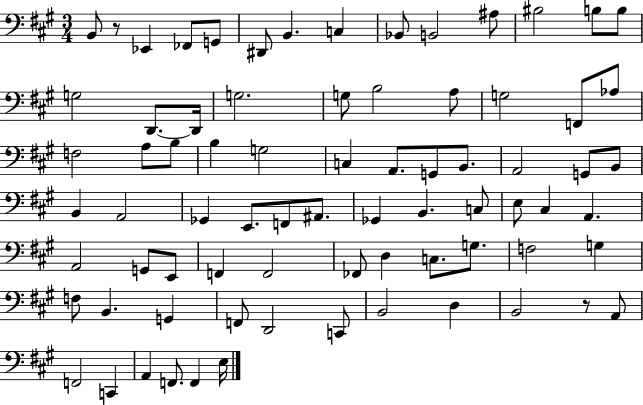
{
  \clef bass
  \numericTimeSignature
  \time 3/4
  \key a \major
  b,8 r8 ees,4 fes,8 g,8 | dis,8 b,4. c4 | bes,8 b,2 ais8 | bis2 b8 b8 | \break g2 d,8.~ d,16 | g2. | g8 b2 a8 | g2 f,8 aes8 | \break f2 a8 b8 | b4 g2 | c4 a,8. g,8 b,8. | a,2 g,8 b,8 | \break b,4 a,2 | ges,4 e,8. f,8 ais,8. | ges,4 b,4. c8 | e8 cis4 a,4. | \break a,2 g,8 e,8 | f,4 f,2 | fes,8 d4 c8. g8. | f2 g4 | \break f8 b,4. g,4 | f,8 d,2 c,8 | b,2 d4 | b,2 r8 a,8 | \break f,2 c,4 | a,4 f,8. f,4 e16 | \bar "|."
}